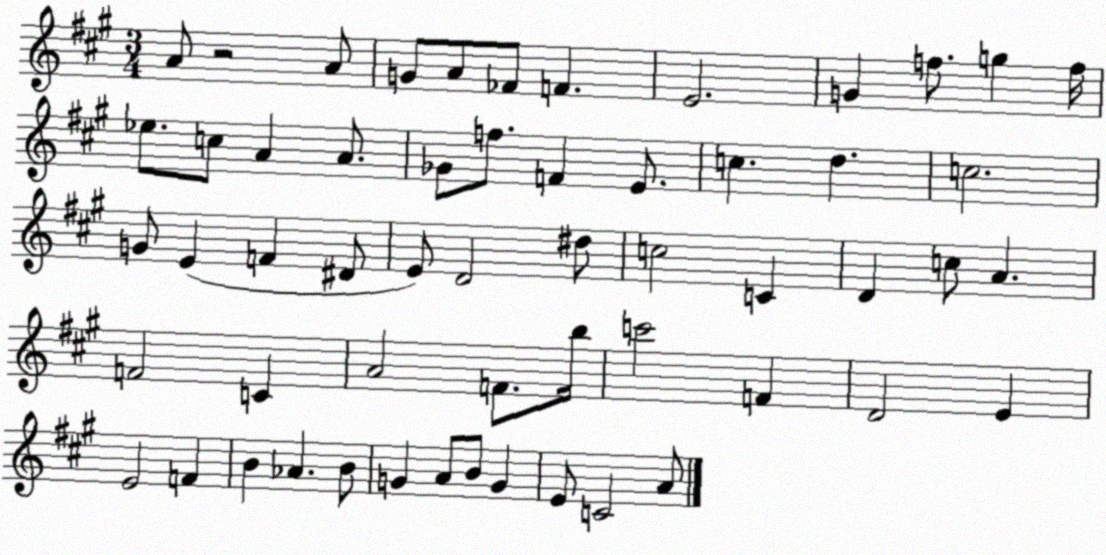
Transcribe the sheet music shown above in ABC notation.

X:1
T:
M:3/4
L:1/8
K:A
A z4 A | =G A _F =F3 | E6 | =G2 =f3/2 =g2 =f/2 |
_e3/2 =c A2 A3/2 | _G =f3/2 =F2 E3/2 | =c3 d3 | =c6 |
=G (E2 =F2 ^D | E) D4 ^d | =c4 =C2 | D2 =c A3 |
=F4 =C2 | A4 =F3/2 b/2 | =c'4 =F2 | D4 E2 |
E4 =F2 | B2 _A3 B | =G2 A B =G2 | E =C4 A |]